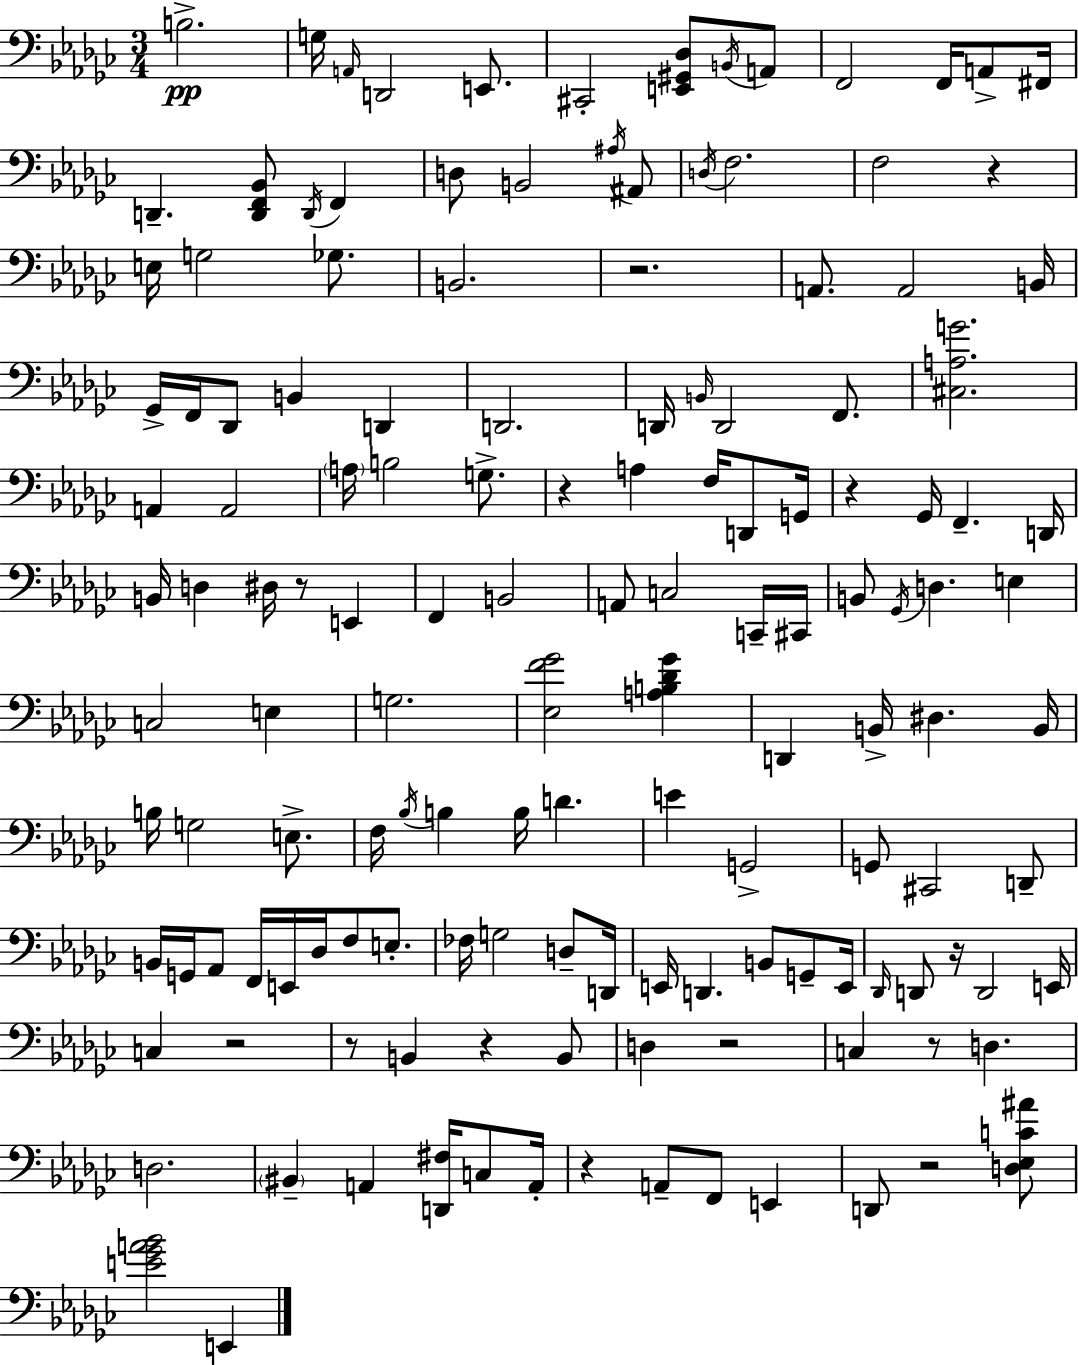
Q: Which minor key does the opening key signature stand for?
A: Eb minor